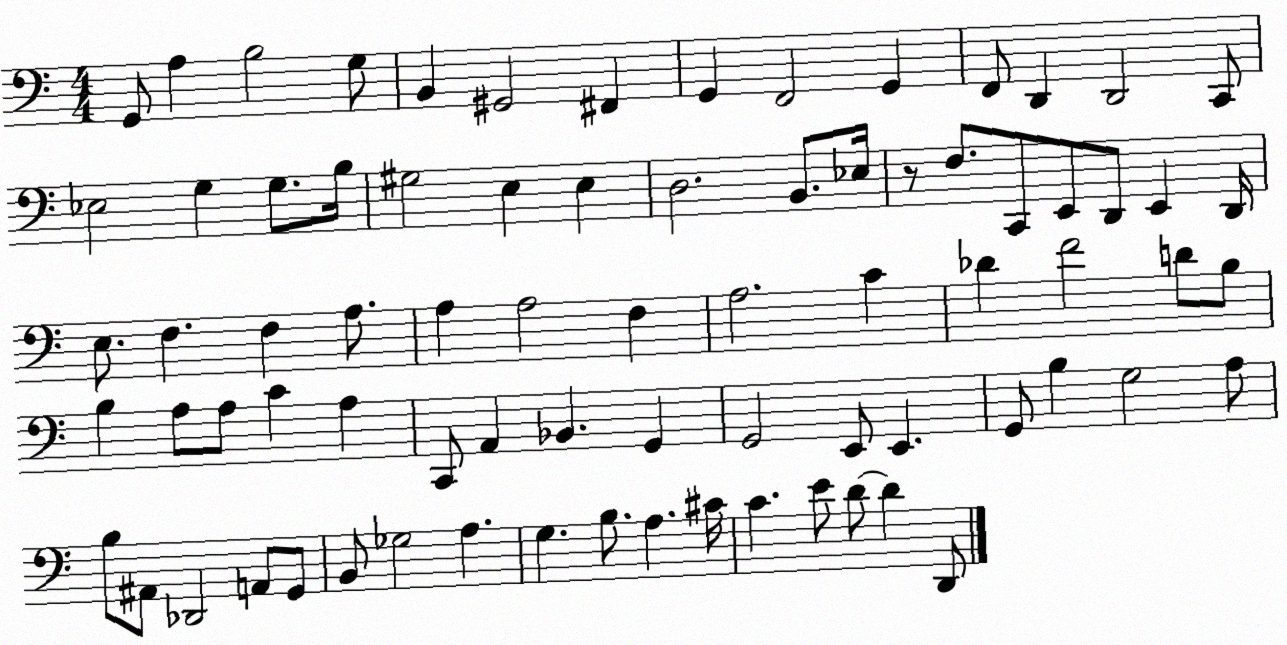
X:1
T:
M:4/4
L:1/8
K:C clef=bass
G,, A,2 B,4 G, | B,,2 ^G,,4 ^F,,2 | G,,2 F,,4 G,,2 | F,, D,,2 D,,4 C,, |
_E,4 G,2 G,3/2 B,/2 | ^G,4 E,2 E,2 | D,6 B,,3/2 _E,/2 | z F,3/2 C,, E,, D,, E,,2 D,,/2 |
E,3/2 F,3 F,2 A,3/2 | A,2 A,4 F,2 | A,6 C2 | _D2 F4 =D B, |
B,2 A, A, C2 A,2 | C,, A,,2 _B,,3 G,,2 | G,,4 E,, E,,3 | G,, B,2 G,4 A, |
B, ^A,, _D,,4 =A,, G,, | B,, _G,4 A,3 | G,3 B,3/2 A,3 ^C/2 | C3 E D- D2 D,, |]